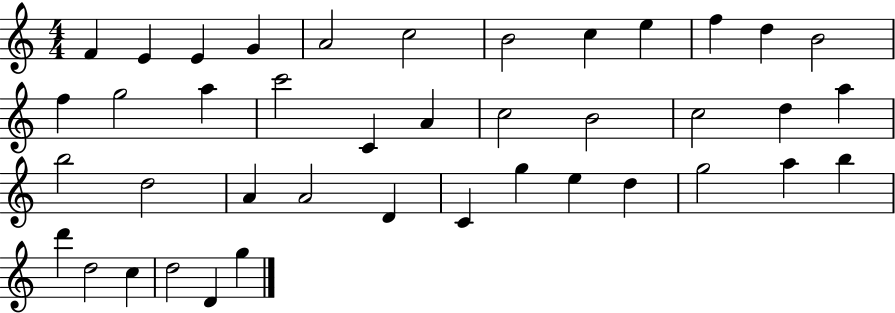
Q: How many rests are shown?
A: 0